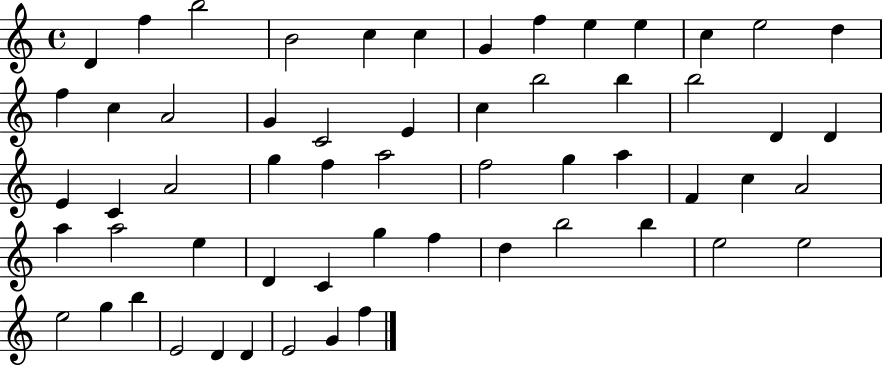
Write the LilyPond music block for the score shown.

{
  \clef treble
  \time 4/4
  \defaultTimeSignature
  \key c \major
  d'4 f''4 b''2 | b'2 c''4 c''4 | g'4 f''4 e''4 e''4 | c''4 e''2 d''4 | \break f''4 c''4 a'2 | g'4 c'2 e'4 | c''4 b''2 b''4 | b''2 d'4 d'4 | \break e'4 c'4 a'2 | g''4 f''4 a''2 | f''2 g''4 a''4 | f'4 c''4 a'2 | \break a''4 a''2 e''4 | d'4 c'4 g''4 f''4 | d''4 b''2 b''4 | e''2 e''2 | \break e''2 g''4 b''4 | e'2 d'4 d'4 | e'2 g'4 f''4 | \bar "|."
}